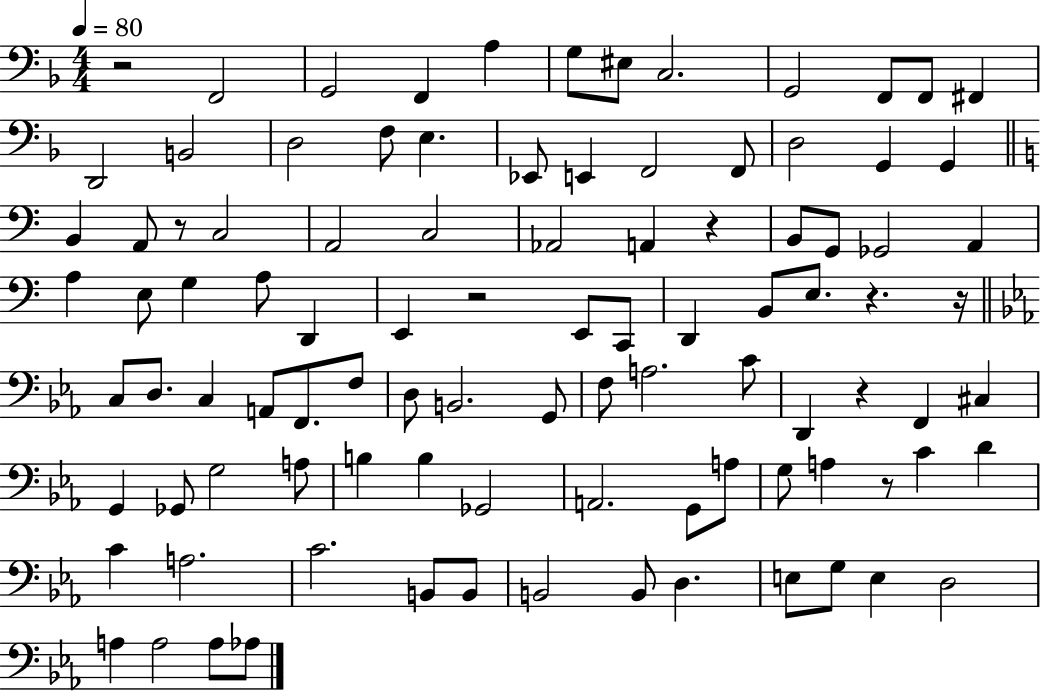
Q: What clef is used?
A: bass